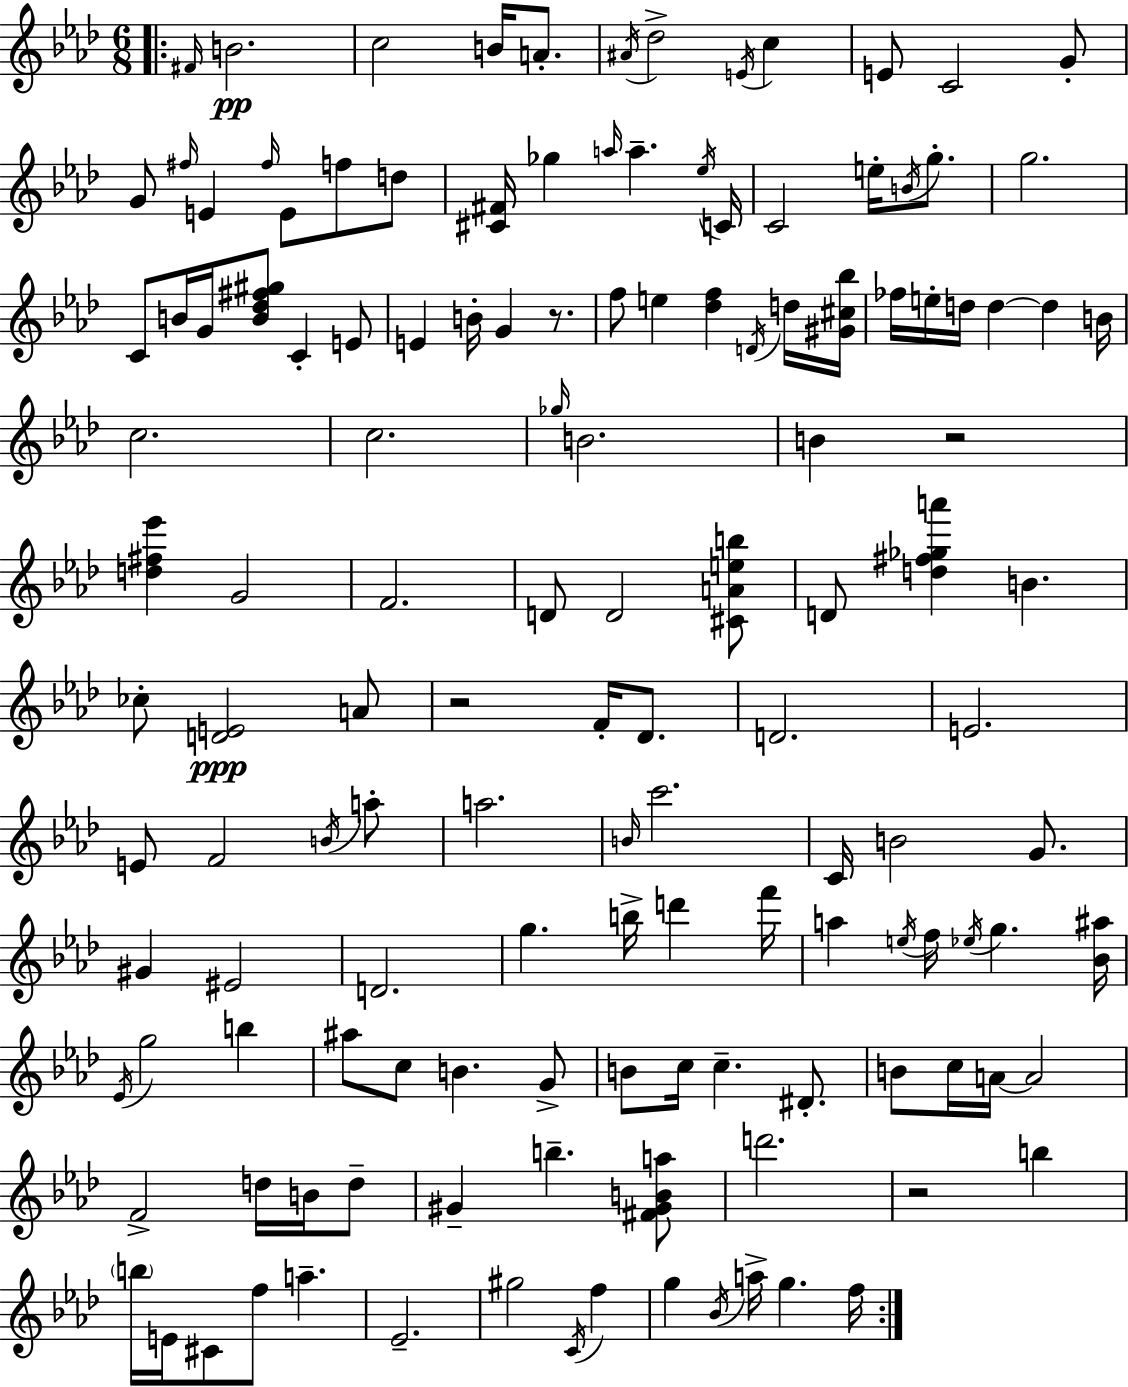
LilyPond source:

{
  \clef treble
  \numericTimeSignature
  \time 6/8
  \key aes \major
  \repeat volta 2 { \bar ".|:" \grace { fis'16 }\pp b'2. | c''2 b'16 a'8.-. | \acciaccatura { ais'16 } des''2-> \acciaccatura { e'16 } c''4 | e'8 c'2 g'8-. | \break g'8 \grace { fis''16 } e'4 \grace { fis''16 } e'8 f''8 d''8 | <cis' fis'>16 ges''4 \grace { a''16 } a''4.-- \acciaccatura { ees''16 } c'16 | c'2 e''16-. \acciaccatura { b'16 } g''8.-. | g''2. | \break c'8 b'16 g'16 <b' des'' fis'' gis''>8 c'4-. e'8 | e'4 b'16-. g'4 r8. | f''8 e''4 <des'' f''>4 \acciaccatura { d'16 } d''16 <gis' cis'' bes''>16 | fes''16 e''16-. d''16 d''4~ d''4 b'16 | \break c''2. | c''2. | \grace { ges''16 } b'2. | b'4 r2 | \break <d'' fis'' ees'''>4 g'2 | f'2. | d'8 d'2 <cis' a' e'' b''>8 | d'8 <d'' fis'' ges'' a'''>4 b'4. | \break ces''8-. <d' e'>2\ppp a'8 | r2 f'16-. des'8. | d'2. | e'2. | \break e'8 f'2 \acciaccatura { b'16 } a''8-. | a''2. | \grace { b'16 } c'''2. | c'16 b'2 g'8. | \break gis'4 eis'2 | d'2. | g''4. b''16-> d'''4 f'''16 | a''4 \acciaccatura { e''16 } f''16 \acciaccatura { ees''16 } g''4. <bes' ais''>16 | \break \acciaccatura { ees'16 } g''2 b''4 | ais''8 c''8 b'4. g'8-> | b'8 c''16 c''4.-- dis'8.-. | b'8 c''16 a'16~ a'2 | \break f'2-> d''16 b'16 d''8-- | gis'4-- b''4.-- <fis' gis' b' a''>8 | d'''2. | r2 b''4 | \break \parenthesize b''16 e'16 cis'8 f''8 a''4.-- | ees'2.-- | gis''2 \acciaccatura { c'16 } f''4 | g''4 \acciaccatura { bes'16 } a''16-> g''4. f''16 | \break }
}